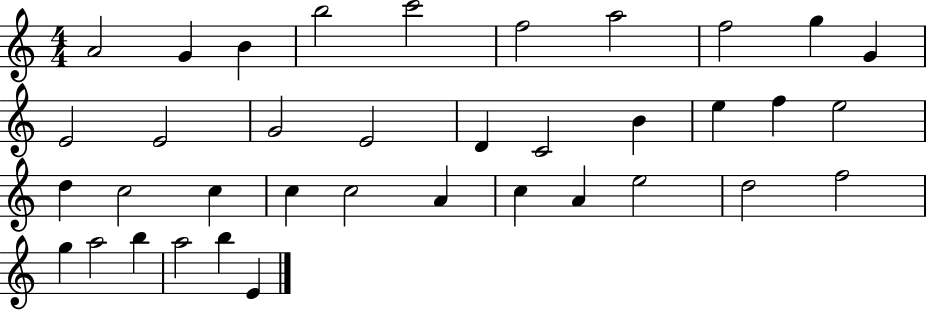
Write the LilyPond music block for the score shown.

{
  \clef treble
  \numericTimeSignature
  \time 4/4
  \key c \major
  a'2 g'4 b'4 | b''2 c'''2 | f''2 a''2 | f''2 g''4 g'4 | \break e'2 e'2 | g'2 e'2 | d'4 c'2 b'4 | e''4 f''4 e''2 | \break d''4 c''2 c''4 | c''4 c''2 a'4 | c''4 a'4 e''2 | d''2 f''2 | \break g''4 a''2 b''4 | a''2 b''4 e'4 | \bar "|."
}